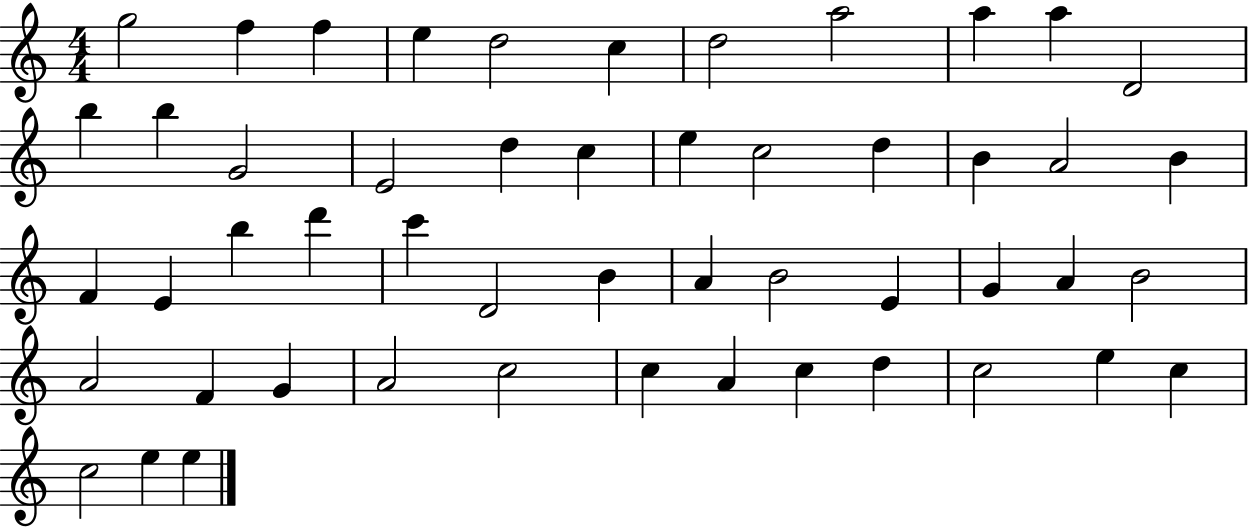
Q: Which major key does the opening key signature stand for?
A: C major